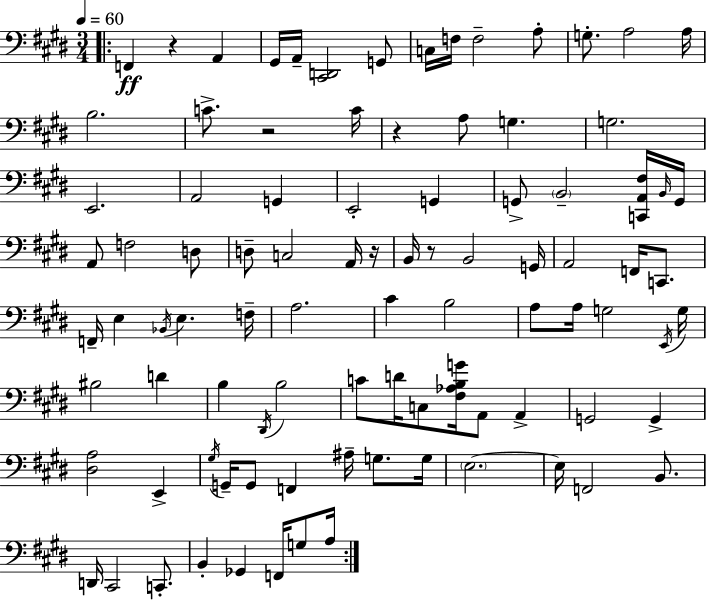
{
  \clef bass
  \numericTimeSignature
  \time 3/4
  \key e \major
  \tempo 4 = 60
  \repeat volta 2 { \bar ".|:" f,4\ff r4 a,4 | gis,16 a,16-- <cis, d,>2 g,8 | c16 f16 f2-- a8-. | g8.-. a2 a16 | \break b2. | c'8.-> r2 c'16 | r4 a8 g4. | g2. | \break e,2. | a,2 g,4 | e,2-. g,4 | g,8-> \parenthesize b,2-- <c, a, fis>16 \grace { b,16 } g,16 | \break a,8 f2 d8 | d8-- c2 a,16 r16 | b,16 r8 b,2 g,16 | a,2 f,16 c,8. | \break f,16-- e4 \acciaccatura { bes,16 } e4. f16-- | a2. | cis'4 b2 | a8 a16 g2 \acciaccatura { e,16 } g16 | \break bis2 d'4 | b4 \acciaccatura { dis,16 } b2 | c'8 d'16 c8 <fis aes b g'>16 a,8 a,4-> | g,2 g,4-> | \break <dis a>2 e,4-> | \acciaccatura { gis16 } g,16-- g,8 f,4 ais16-- g8. g16 | \parenthesize e2.~ | e16 f,2 b,8. | \break d,16 cis,2 c,8.-. | b,4-. ges,4 f,16 g8 a16 | }
}